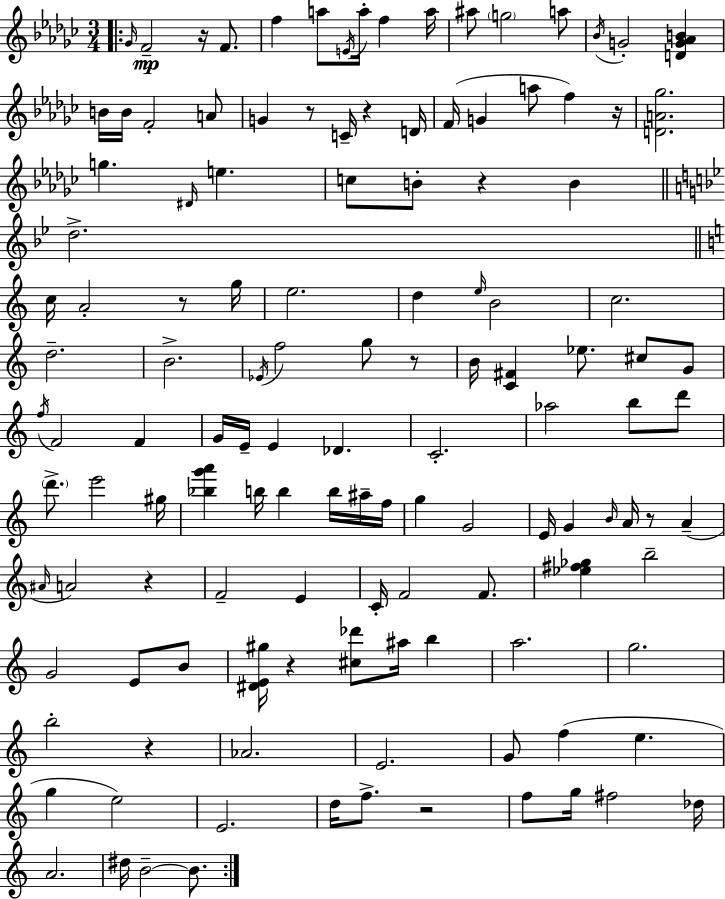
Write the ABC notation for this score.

X:1
T:
M:3/4
L:1/8
K:Ebm
|: {G/2} !mp!!tenuto!F4 z/2 F3/2 | f2 =a {/=E/2} .=a/2 f2 =a/2 | ^a =g4 =a | {/B/2} .=G4 [=D=GA=B]2 |
=B/2 =B/2 .F4 =A | =G2 z !tenuto!=C/2 z2 =D/2 | (F/2 =G2 =a f2) z/2 | [=D=Ag]6 |
=g3 {^D/2} =e3 | =c .=B z2 =B2 ||
K:Gm
!accent!d6 ||
K:C
c/2 .A4 z g/2 | e6 | d2 {e/2} B4 | c6 |
!tenuto!d6 | !accent!B6 | {/_E/2} f4 g z | B/2 [C^F]2 _e3/2 ^c G |
{/f/2} F4 F2 | G/2 !tenuto!E/2 E2 _D3 | .C6 | _a4 b d' |
!accent!d'3/2 e'4 ^g/2 | [_bg'a']2 =b/2 =b2 =b/2 !tenuto!^a/2 f/2 | g2 G4 | E/2 G2 {B/2} A/2 z (!tenuto!A2 |
{^A/2} =A4) z2 | !tenuto!F4 E2 | .C/2 F4 F3/2 | [_e^f_g]2 !tenuto!b4 |
G4 E B | [^DE^g]/2 z2 [^c_d'] ^a/2 b2 | a6 | g6 |
.b4 z2 | _A6 | E6 | G (f2 e3 |
g2 e4) | E6 | d/2 !accent!f3/2 z4 | f g/2 ^f4 _d/2 |
A6 | ^d/2 !tenuto!B4- B3/2 :|